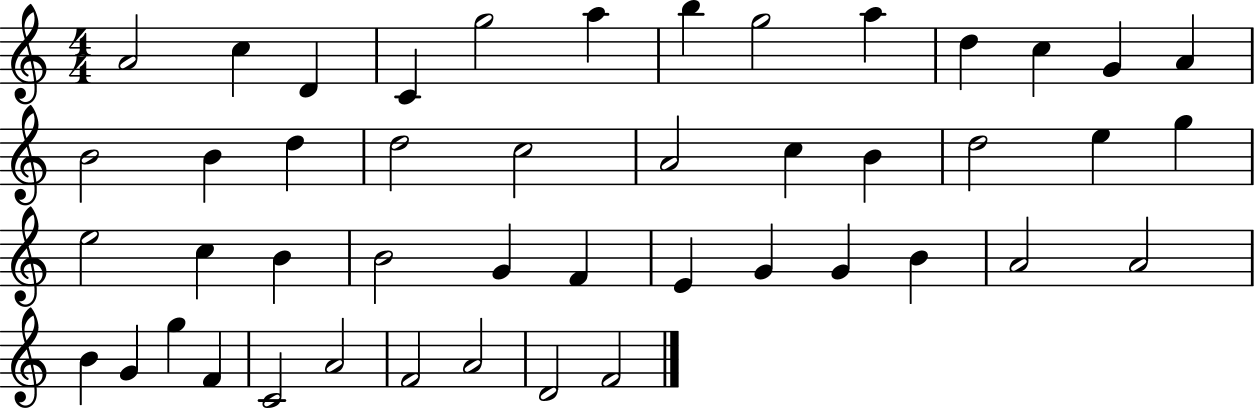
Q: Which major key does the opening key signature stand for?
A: C major